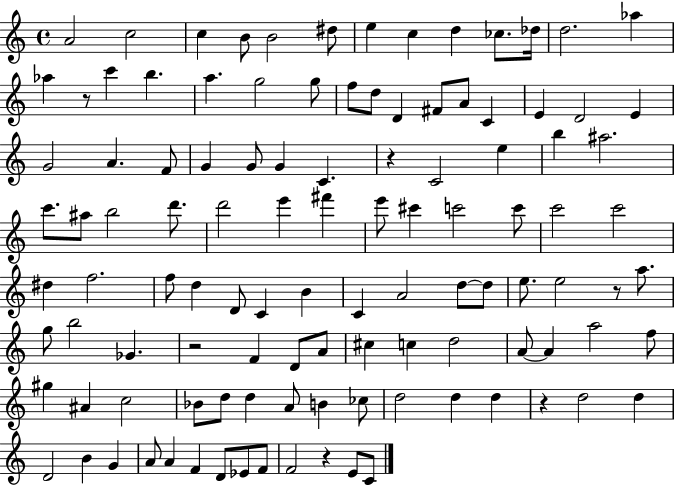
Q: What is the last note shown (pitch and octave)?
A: C4